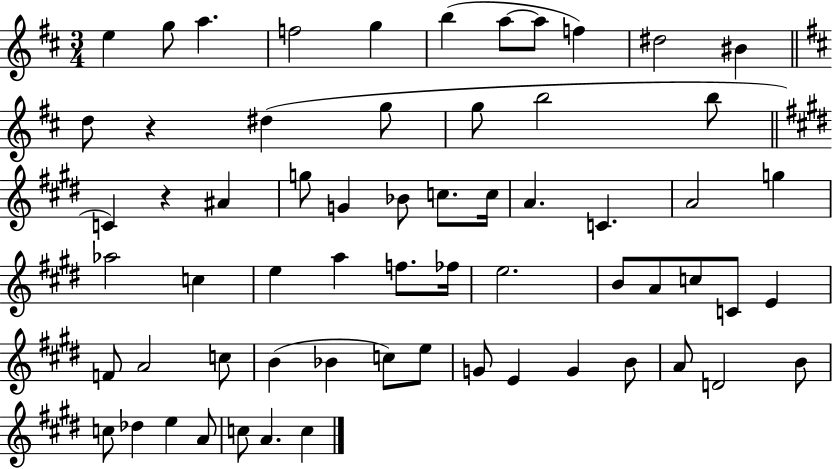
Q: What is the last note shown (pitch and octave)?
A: C5